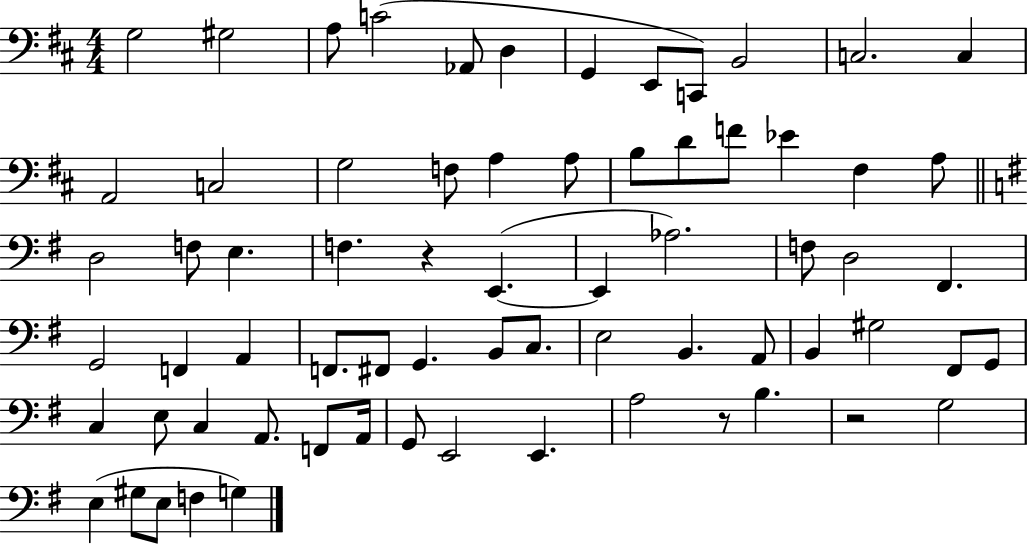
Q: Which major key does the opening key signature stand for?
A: D major